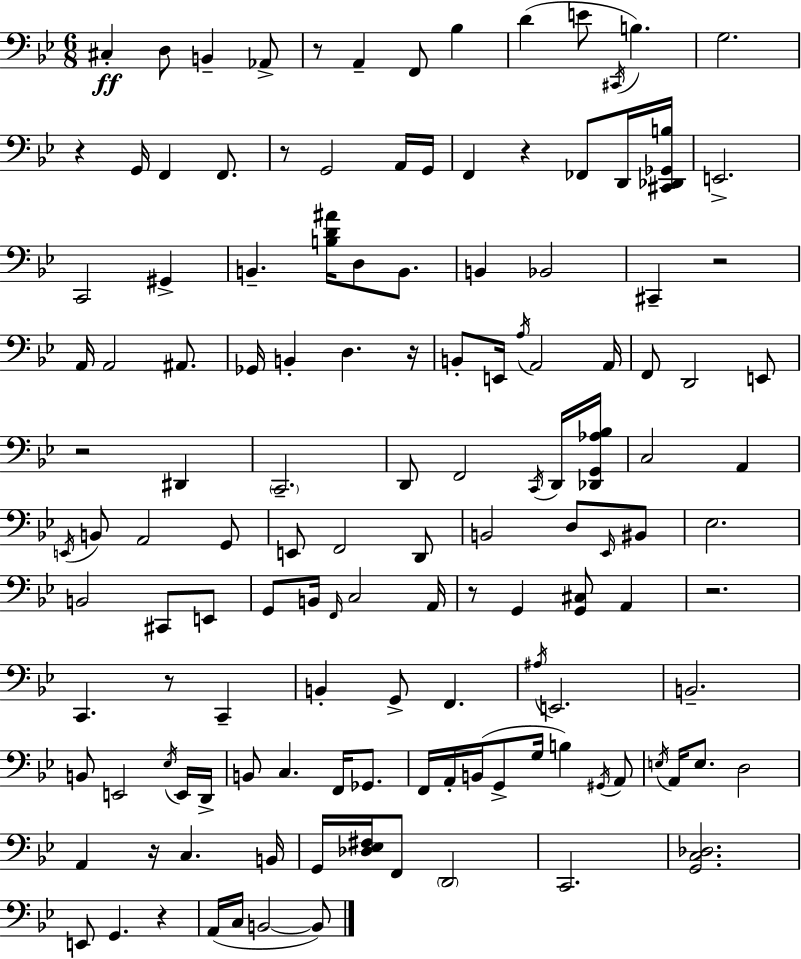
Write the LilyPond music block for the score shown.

{
  \clef bass
  \numericTimeSignature
  \time 6/8
  \key bes \major
  cis4-.\ff d8 b,4-- aes,8-> | r8 a,4-- f,8 bes4 | d'4( e'8 \acciaccatura { cis,16 }) b4. | g2. | \break r4 g,16 f,4 f,8. | r8 g,2 a,16 g,16 | f,4 r4 fes,8 d,16 <cis, des, ges, b>16 | e,2.-> | \break c,2 gis,4-> | b,4.-- <b d' ais'>16 d8 b,8. | b,4 bes,2 | cis,4-- r2 | \break a,16 a,2 ais,8. | ges,16 b,4-. d4. r16 | b,8-. e,16 \acciaccatura { a16 } a,2 a,16 | f,8 d,2 e,8 | \break r2 dis,4 | \parenthesize c,2.-- | d,8 f,2 \acciaccatura { c,16 } d,16 <des, g, aes bes>16 | c2 a,4 | \break \acciaccatura { e,16 } b,8 a,2 g,8 | e,8 f,2 d,8 | b,2 d8 \grace { ees,16 } bis,8 | ees2. | \break b,2 cis,8 e,8 | g,8 b,16 \grace { f,16 } c2 a,16 | r8 g,4 <g, cis>8 a,4 | r2. | \break c,4. r8 c,4-- | b,4-. g,8-> f,4. | \acciaccatura { ais16 } e,2. | b,2.-- | \break b,8 e,2 \acciaccatura { ees16 } e,16 d,16-> | b,8 c4. f,16 ges,8. | f,16 a,16-. b,16( g,8-> g16 b4) \acciaccatura { gis,16 } a,8 | \acciaccatura { e16 } a,16 e8. d2 | \break a,4 r16 c4. b,16 | g,16 <des ees fis>16 f,8 \parenthesize d,2 | c,2. | <g, c des>2. | \break e,8 g,4. r4 | a,16( c16 b,2~ b,8) | \bar "|."
}